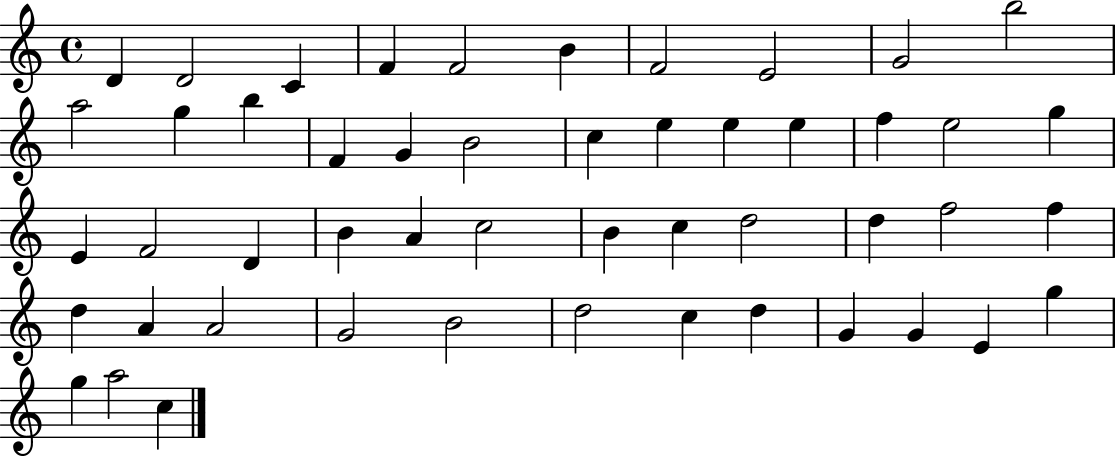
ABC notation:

X:1
T:
M:C
L:1/8
K:C
D2 D4 C2 | F2 F4 B2 | F4 E4 | G4 b4 |
a4 g2 b2 | F2 G2 B4 | c2 e2 e2 e2 | f2 e4 g2 |
E2 F4 D2 | B2 A2 c4 | B2 c2 d4 | d2 f4 f2 |
d2 A2 A4 | G4 B4 | d4 c2 d2 | G2 G2 E2 g2 |
g2 a4 c2 |]